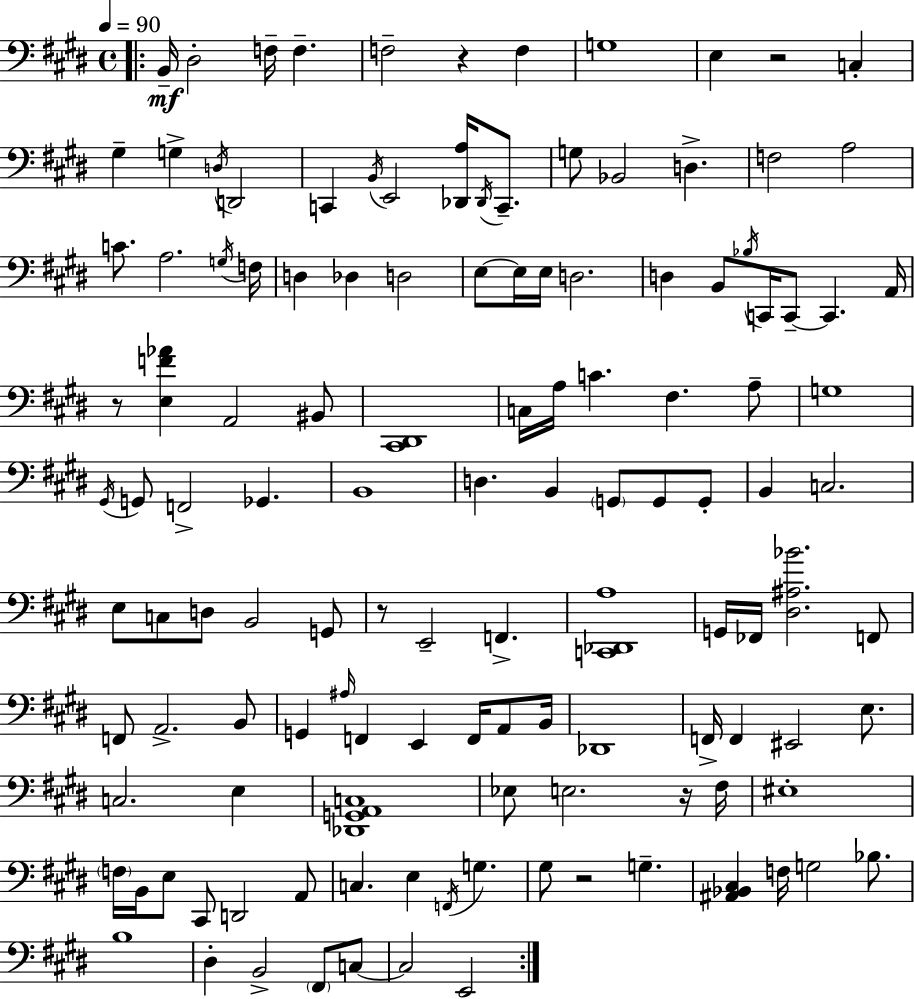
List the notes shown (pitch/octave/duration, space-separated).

B2/s D#3/h F3/s F3/q. F3/h R/q F3/q G3/w E3/q R/h C3/q G#3/q G3/q {D3/s} D2/h C2/q {B2/s} E2/h [Db2,A3]/s {Db2/s} C2/e. G3/e Bb2/h D3/q. F3/h A3/h C4/e. A3/h. {G3/s} F3/s D3/q Db3/q D3/h E3/e E3/s E3/s D3/h. D3/q B2/e {Bb3/s} C2/s C2/e C2/q. A2/s R/e [E3,F4,Ab4]/q A2/h B#2/e [C#2,D#2]/w C3/s A3/s C4/q. F#3/q. A3/e G3/w {G#2/s} G2/e F2/h Gb2/q. B2/w D3/q. B2/q G2/e G2/e G2/e B2/q C3/h. E3/e C3/e D3/e B2/h G2/e R/e E2/h F2/q. [C2,Db2,A3]/w G2/s Fb2/s [D#3,A#3,Bb4]/h. F2/e F2/e A2/h. B2/e G2/q {A#3/s} F2/q E2/q F2/s A2/e B2/s Db2/w F2/s F2/q E#2/h E3/e. C3/h. E3/q [Db2,G2,A2,C3]/w Eb3/e E3/h. R/s F#3/s E#3/w F3/s B2/s E3/e C#2/e D2/h A2/e C3/q. E3/q {F2/s} G3/q. G#3/e R/h G3/q. [A#2,Bb2,C#3]/q F3/s G3/h Bb3/e. B3/w D#3/q B2/h F#2/e C3/e C3/h E2/h